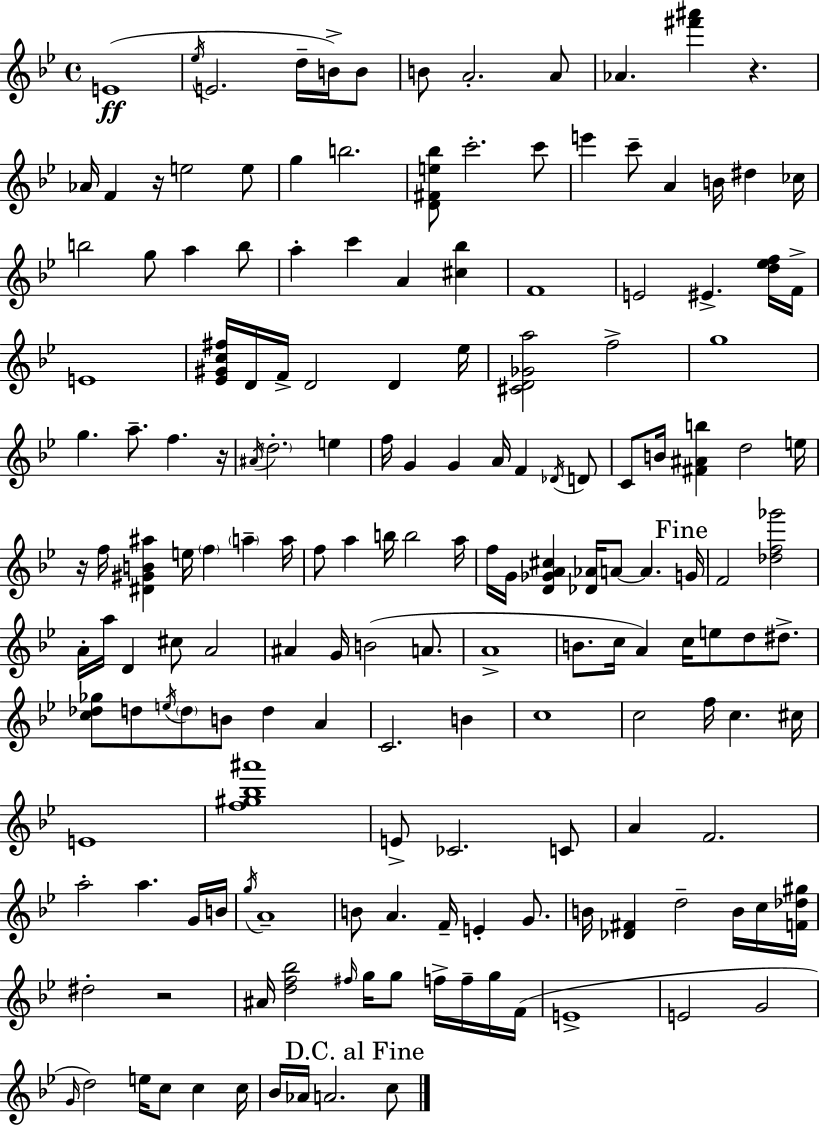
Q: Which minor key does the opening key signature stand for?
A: G minor